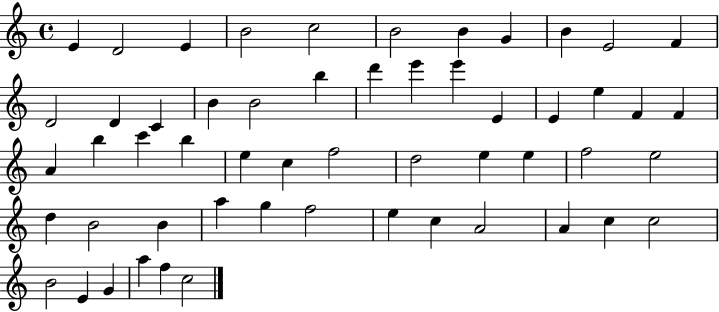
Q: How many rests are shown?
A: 0